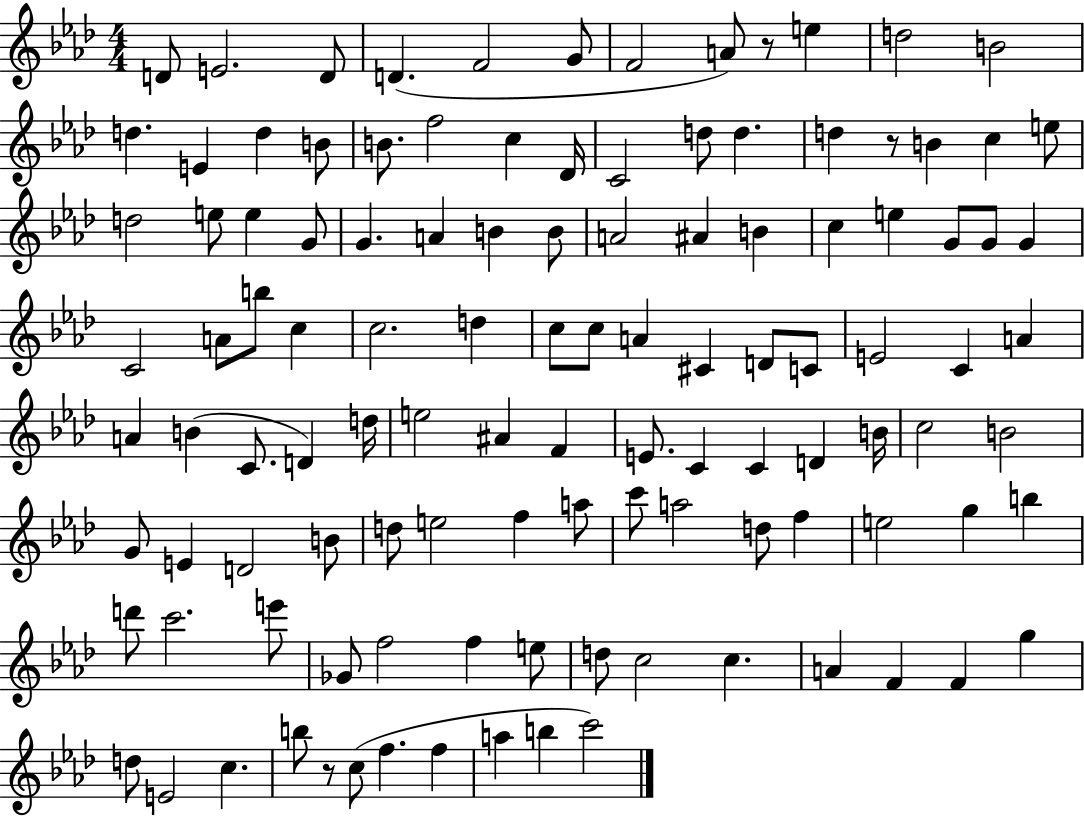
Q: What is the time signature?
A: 4/4